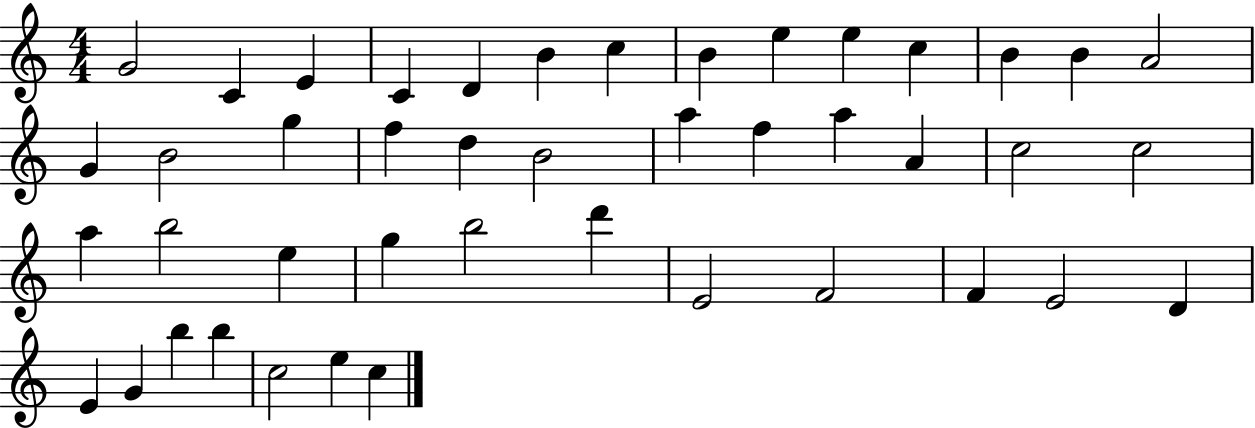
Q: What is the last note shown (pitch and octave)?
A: C5